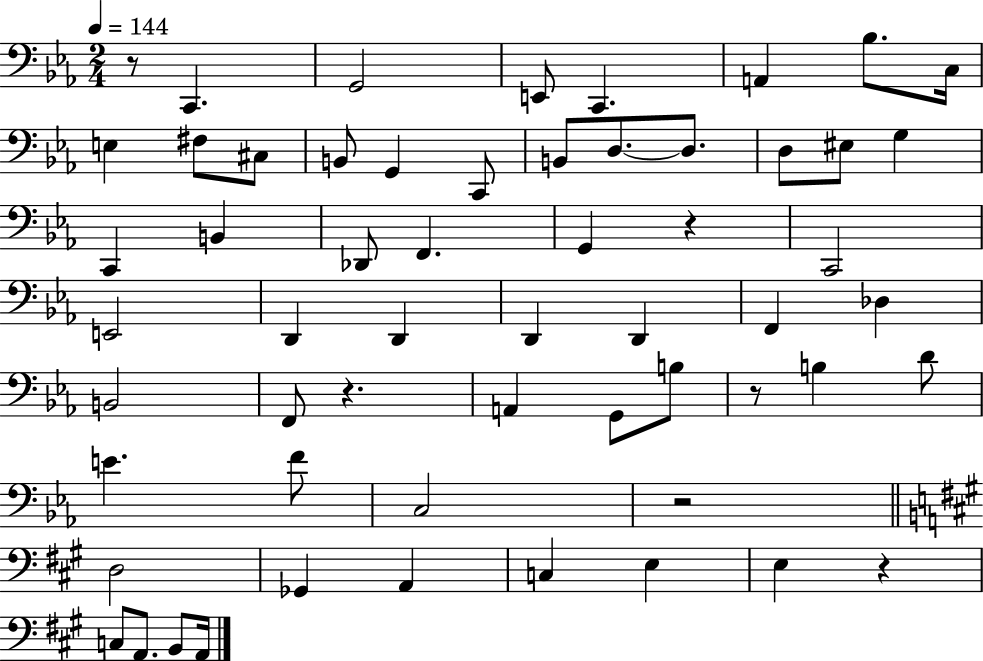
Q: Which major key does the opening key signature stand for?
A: Eb major